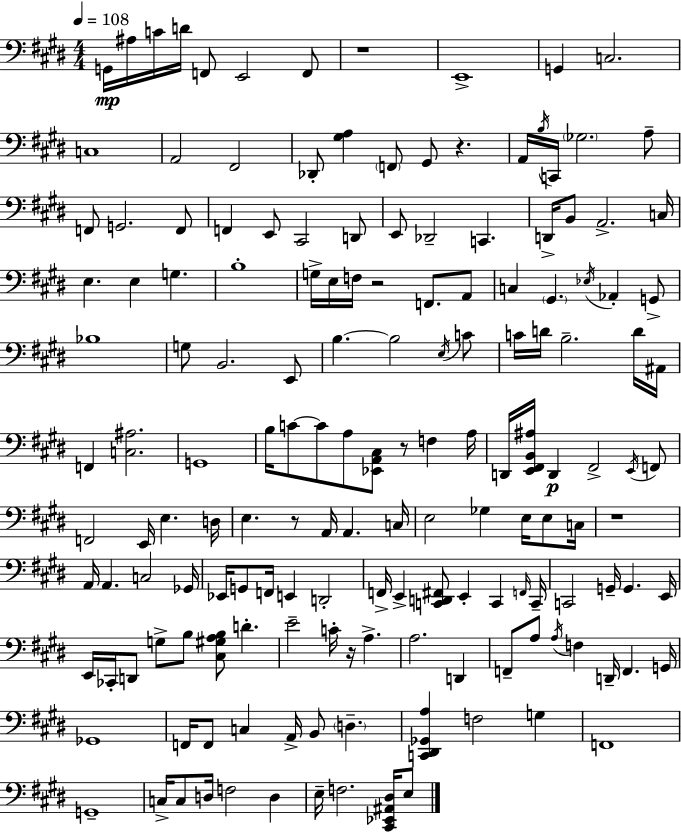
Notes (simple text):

G2/s A#3/s C4/s D4/s F2/e E2/h F2/e R/w E2/w G2/q C3/h. C3/w A2/h F#2/h Db2/e [G#3,A3]/q F2/e G#2/e R/q. A2/s {B3/s} C2/s Gb3/h. A3/e F2/e G2/h. F2/e F2/q E2/e C#2/h D2/e E2/e Db2/h C2/q. D2/s B2/e A2/h. C3/s E3/q. E3/q G3/q. B3/w G3/s E3/s F3/s R/h F2/e. A2/e C3/q G#2/q. {Eb3/s} Ab2/q G2/e Bb3/w G3/e B2/h. E2/e B3/q. B3/h {E3/s} C4/e C4/s D4/s B3/h. D4/s A#2/s F2/q [C3,A#3]/h. G2/w B3/s C4/e C4/e A3/e [Eb2,A2,C#3]/e R/e F3/q A3/s D2/s [E2,F#2,B2,A#3]/s D2/q F#2/h {E2/s} F2/e F2/h E2/s E3/q. D3/s E3/q. R/e A2/s A2/q. C3/s E3/h Gb3/q E3/s E3/e C3/s R/w A2/s A2/q. C3/h Gb2/s Eb2/s G2/e F2/s E2/q D2/h F2/s E2/q [C2,D2,F#2]/e E2/q C2/q {F2/s} C2/s C2/h G2/s G2/q. E2/s E2/s Cb2/s D2/e G3/e B3/e [C#3,G#3,A3,B3]/e D4/q. E4/h C4/s R/s A3/q. A3/h. D2/q F2/e A3/e {A3/s} F3/q D2/s F2/q. G2/s Gb2/w F2/s F2/e C3/q A2/s B2/e D3/q. [C2,D#2,Gb2,A3]/q F3/h G3/q F2/w G2/w C3/s C3/e D3/s F3/h D3/q E3/s F3/h. [C#2,Eb2,A#2,D#3]/s E3/e